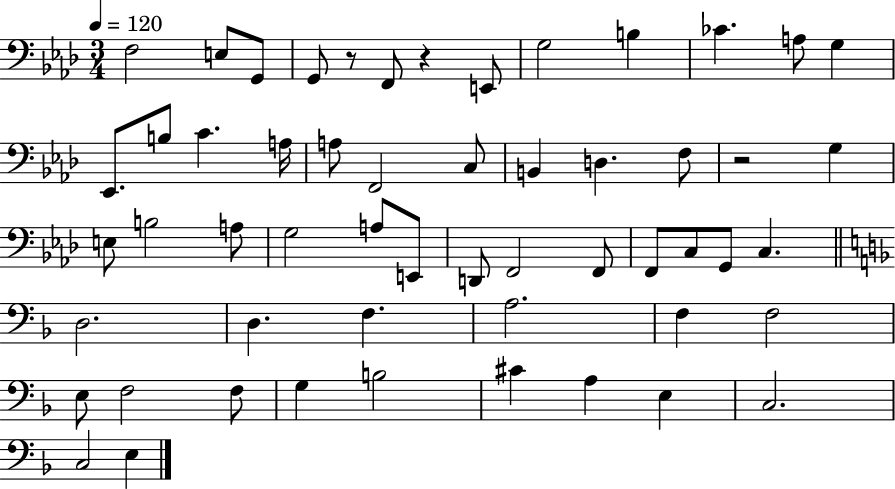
F3/h E3/e G2/e G2/e R/e F2/e R/q E2/e G3/h B3/q Cb4/q. A3/e G3/q Eb2/e. B3/e C4/q. A3/s A3/e F2/h C3/e B2/q D3/q. F3/e R/h G3/q E3/e B3/h A3/e G3/h A3/e E2/e D2/e F2/h F2/e F2/e C3/e G2/e C3/q. D3/h. D3/q. F3/q. A3/h. F3/q F3/h E3/e F3/h F3/e G3/q B3/h C#4/q A3/q E3/q C3/h. C3/h E3/q